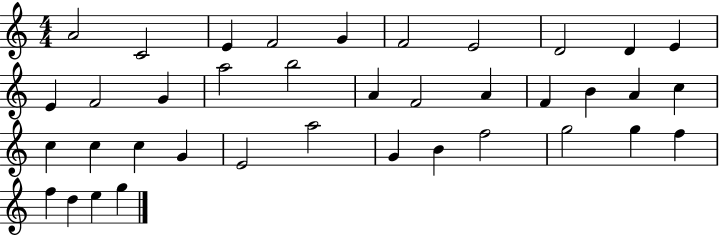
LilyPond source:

{
  \clef treble
  \numericTimeSignature
  \time 4/4
  \key c \major
  a'2 c'2 | e'4 f'2 g'4 | f'2 e'2 | d'2 d'4 e'4 | \break e'4 f'2 g'4 | a''2 b''2 | a'4 f'2 a'4 | f'4 b'4 a'4 c''4 | \break c''4 c''4 c''4 g'4 | e'2 a''2 | g'4 b'4 f''2 | g''2 g''4 f''4 | \break f''4 d''4 e''4 g''4 | \bar "|."
}